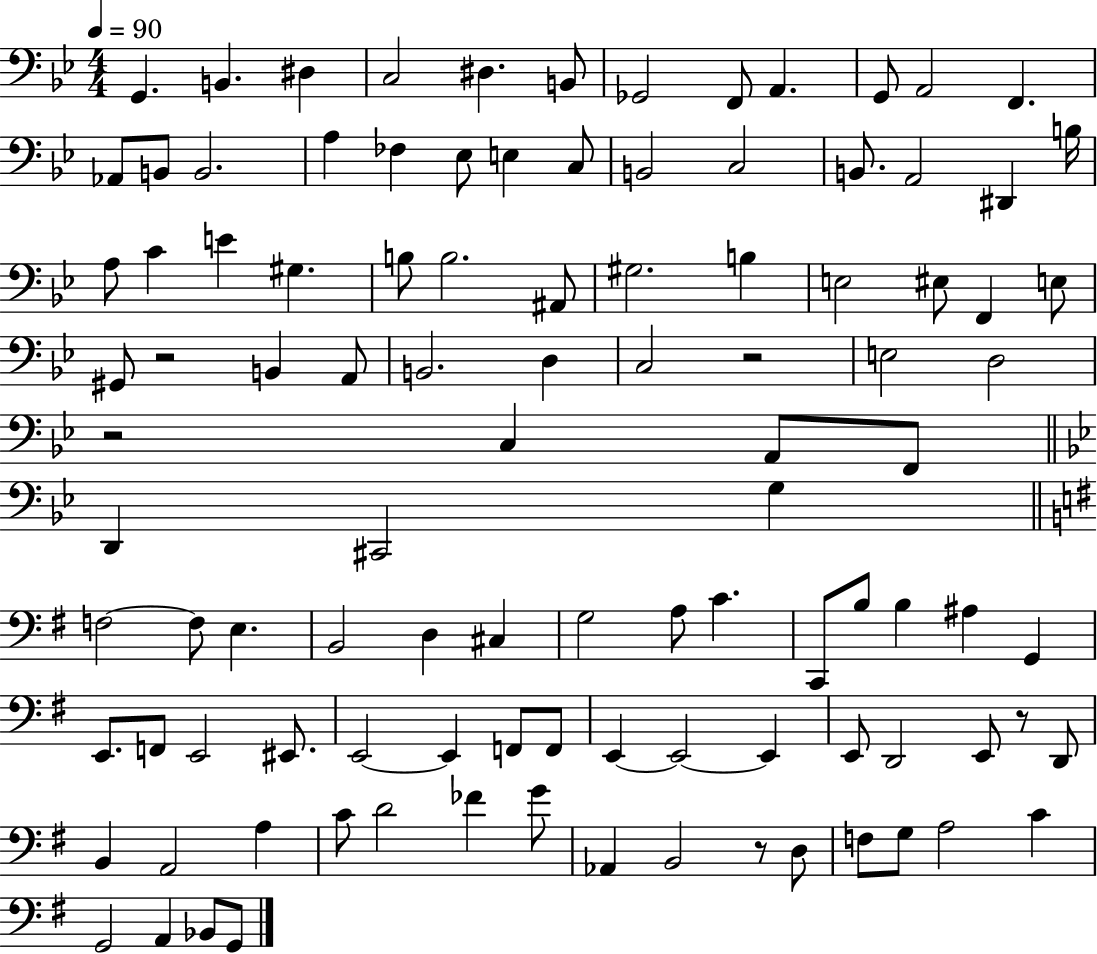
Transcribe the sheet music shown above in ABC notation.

X:1
T:
M:4/4
L:1/8
Q:1/4=90
K:Bb clef=bass
G,,3 =B,,3 ^D,2 | C,4 ^D,3 =B,, | _G,,4 F,, A,,3 | G,, A,,4 F,,3 |
_A,, =B,, =B,,6 | A,2 _F,2 E, =E,2 C, | =B,,4 C,4 | =B,,3/2 A,,4 ^D,,2 =B,/2 |
A, C2 =E2 ^G,3 | =B, =B,6 ^A,, | ^G,6 =B,2 | =E,4 ^E, F,,2 =E, |
^G,, z4 =B,,2 A,, | =B,,6 D,2 | C,4 z4 | =E,4 D,4 |
z4 C,2 A,, F,, ||
K:Bb clef=bass
D,,2 ^C,,4 G,2 ||
K:Em clef=bass
=F,4- =F, E,3 | B,,4 D,2 ^C,2 | G,4 A, C3 | C,, B, B,2 ^A,2 G,,2 |
E,,3/2 =F,, E,,4 ^E,,3/2 | E,,4- E,,2 =F,, =F,, | E,,2- E,,4- E,,2 | E,, D,,4 E,, z D,, |
B,,2 A,,4 A,2 | C D4 _F2 G | _A,,2 B,,4 z D, | =F, G, A,4 C2 |
G,,4 A,,2 _B,, G,, |]